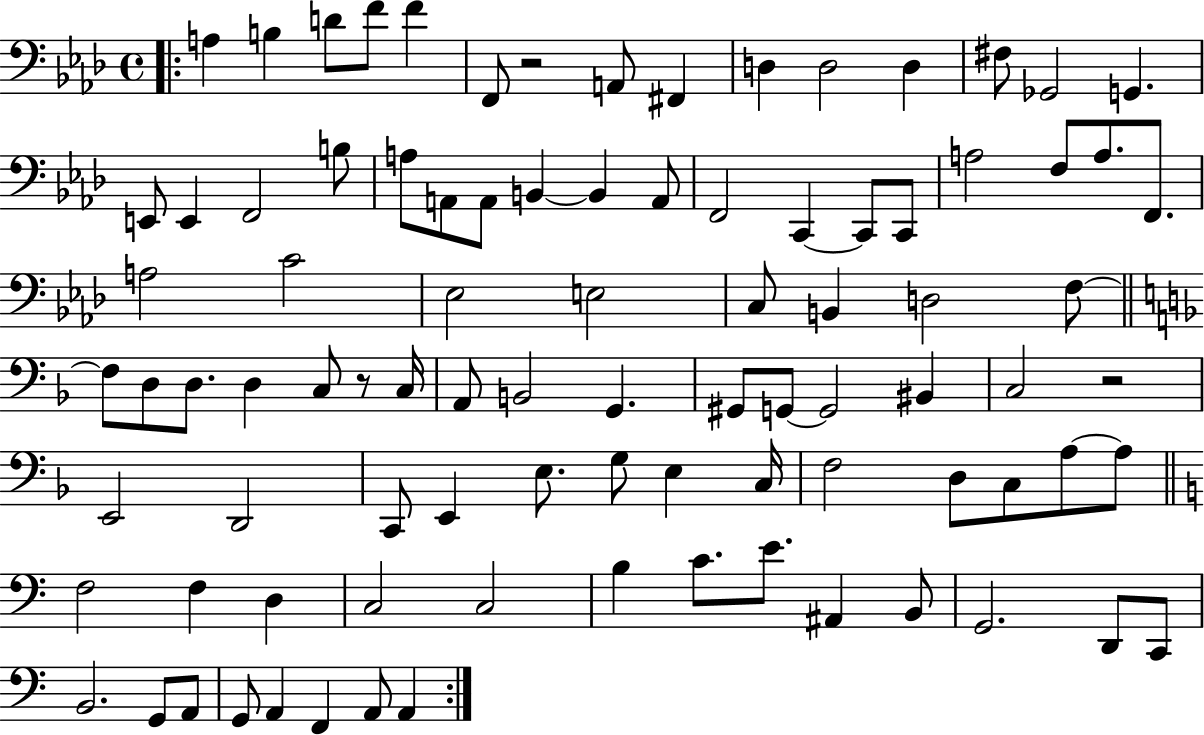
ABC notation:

X:1
T:
M:C
L:1/8
K:Ab clef=bass
|: =A,2 =B,2 =D F F2 | F,, z4 =A,, ^F,,2 | =D,2 =D,4 =D,2 | ^F, _G,,4 =G,,3 |
=E,, =E,,2 F,,4 =B, | =A, =A,, =A,, =B,,2- =B,,2 =A,, | F,,4 C,,2- C,, C,, | =A,4 F, =A,3/2 F,,3/2 |
=A,4 C4 | E,4 =E,4 | C, =B,,2 =D,4 F,- ||
K:Dm clef=bass
F, D, D,3/2 D,2 C, z C,/2 | A,, =B,,4 G,,3 | ^G,, =G,,- =G,,4 ^B,,2 | C,4 z4 |
E,,4 D,,4 | C,, E,,2 E,3/2 G, E,2 C,/2 | F,4 D, C, A,- A, ||
K:C clef=bass
F,4 F,2 D,2 | C,4 C,4 | B,2 C3/2 E3/2 ^A,,2 B,, | G,,6 D,, C,, |
B,,6 G,, A,, | G,, A,,2 F,,2 A,, A,,2 :|